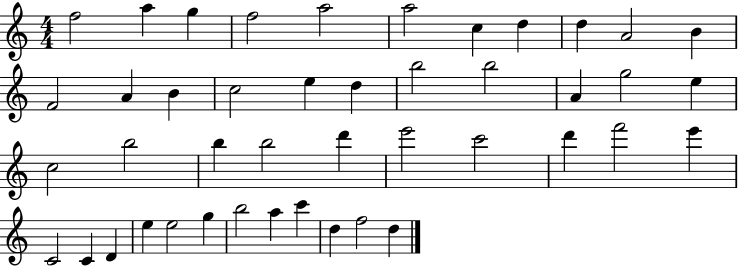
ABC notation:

X:1
T:
M:4/4
L:1/8
K:C
f4 a2 g2 | f4 a4 | a4 c2 d2 | d2 A4 B2 |
F4 A2 B2 | c4 e2 d2 | b4 b4 | A2 g4 e2 |
c4 b4 | b2 b4 d'2 | e'4 c'4 | d'2 f'4 e'2 |
C4 C2 D2 | e2 e4 g2 | b4 a2 c'2 | d2 f4 d2 |]